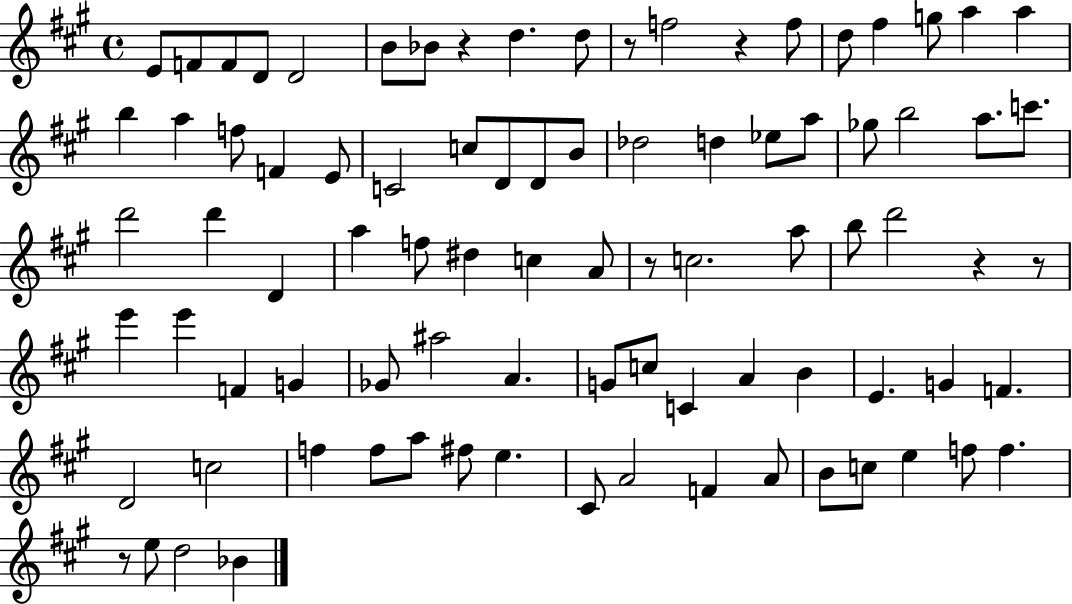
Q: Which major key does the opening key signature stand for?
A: A major